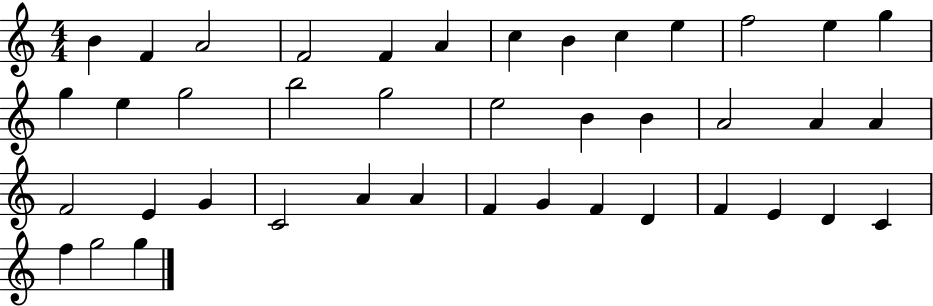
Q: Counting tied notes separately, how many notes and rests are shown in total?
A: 41